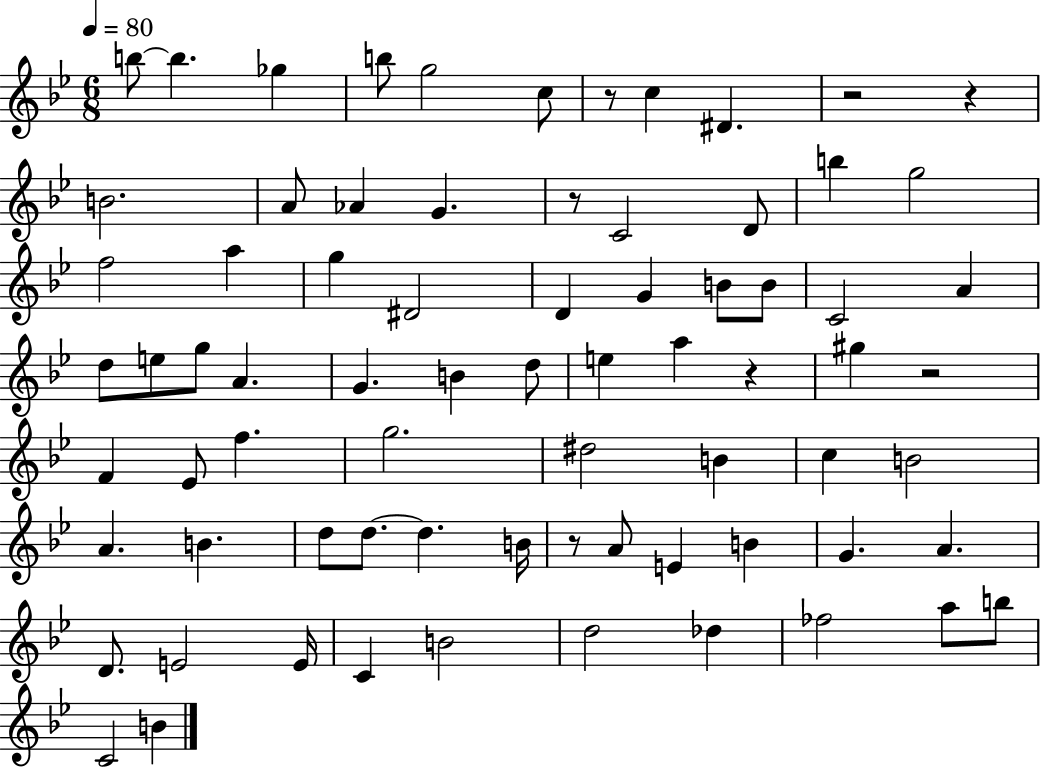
{
  \clef treble
  \numericTimeSignature
  \time 6/8
  \key bes \major
  \tempo 4 = 80
  b''8~ b''4. ges''4 | b''8 g''2 c''8 | r8 c''4 dis'4. | r2 r4 | \break b'2. | a'8 aes'4 g'4. | r8 c'2 d'8 | b''4 g''2 | \break f''2 a''4 | g''4 dis'2 | d'4 g'4 b'8 b'8 | c'2 a'4 | \break d''8 e''8 g''8 a'4. | g'4. b'4 d''8 | e''4 a''4 r4 | gis''4 r2 | \break f'4 ees'8 f''4. | g''2. | dis''2 b'4 | c''4 b'2 | \break a'4. b'4. | d''8 d''8.~ d''4. b'16 | r8 a'8 e'4 b'4 | g'4. a'4. | \break d'8. e'2 e'16 | c'4 b'2 | d''2 des''4 | fes''2 a''8 b''8 | \break c'2 b'4 | \bar "|."
}